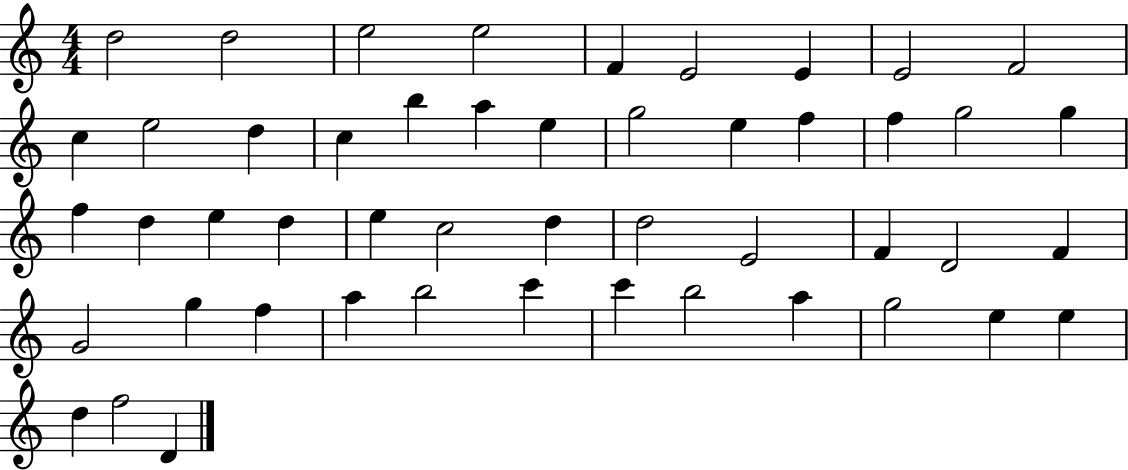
{
  \clef treble
  \numericTimeSignature
  \time 4/4
  \key c \major
  d''2 d''2 | e''2 e''2 | f'4 e'2 e'4 | e'2 f'2 | \break c''4 e''2 d''4 | c''4 b''4 a''4 e''4 | g''2 e''4 f''4 | f''4 g''2 g''4 | \break f''4 d''4 e''4 d''4 | e''4 c''2 d''4 | d''2 e'2 | f'4 d'2 f'4 | \break g'2 g''4 f''4 | a''4 b''2 c'''4 | c'''4 b''2 a''4 | g''2 e''4 e''4 | \break d''4 f''2 d'4 | \bar "|."
}